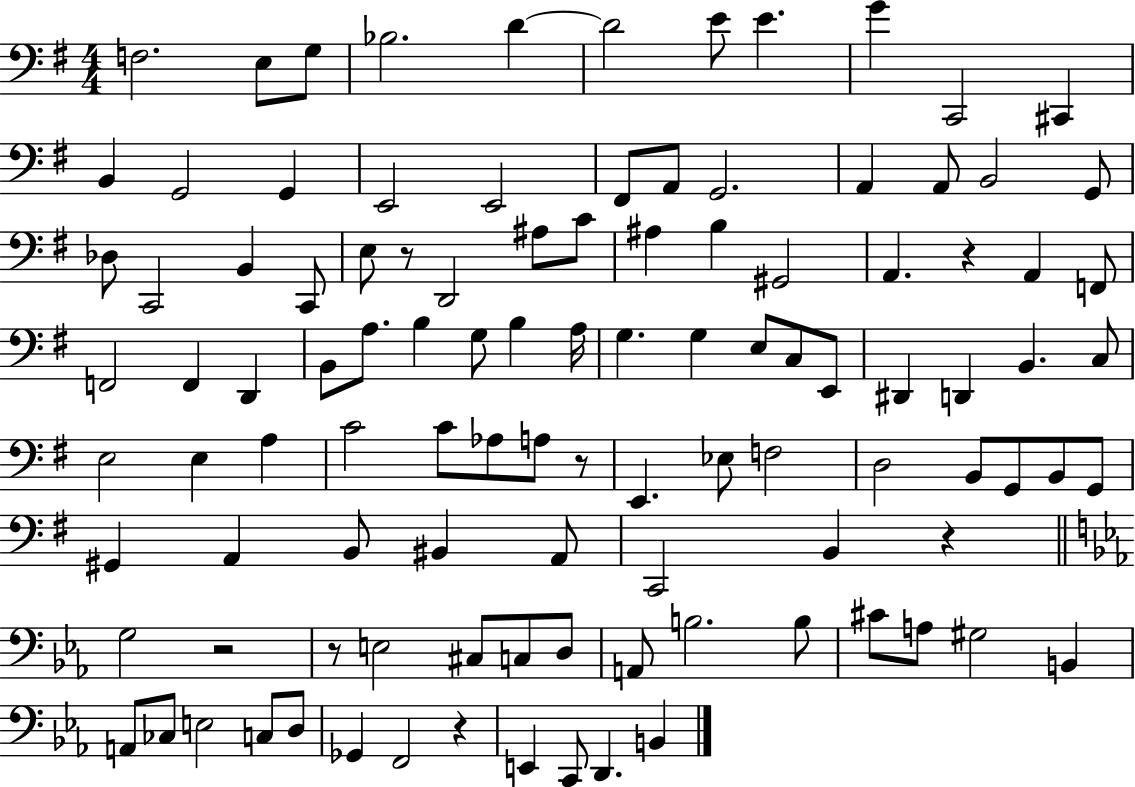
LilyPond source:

{
  \clef bass
  \numericTimeSignature
  \time 4/4
  \key g \major
  f2. e8 g8 | bes2. d'4~ | d'2 e'8 e'4. | g'4 c,2 cis,4 | \break b,4 g,2 g,4 | e,2 e,2 | fis,8 a,8 g,2. | a,4 a,8 b,2 g,8 | \break des8 c,2 b,4 c,8 | e8 r8 d,2 ais8 c'8 | ais4 b4 gis,2 | a,4. r4 a,4 f,8 | \break f,2 f,4 d,4 | b,8 a8. b4 g8 b4 a16 | g4. g4 e8 c8 e,8 | dis,4 d,4 b,4. c8 | \break e2 e4 a4 | c'2 c'8 aes8 a8 r8 | e,4. ees8 f2 | d2 b,8 g,8 b,8 g,8 | \break gis,4 a,4 b,8 bis,4 a,8 | c,2 b,4 r4 | \bar "||" \break \key ees \major g2 r2 | r8 e2 cis8 c8 d8 | a,8 b2. b8 | cis'8 a8 gis2 b,4 | \break a,8 ces8 e2 c8 d8 | ges,4 f,2 r4 | e,4 c,8 d,4. b,4 | \bar "|."
}